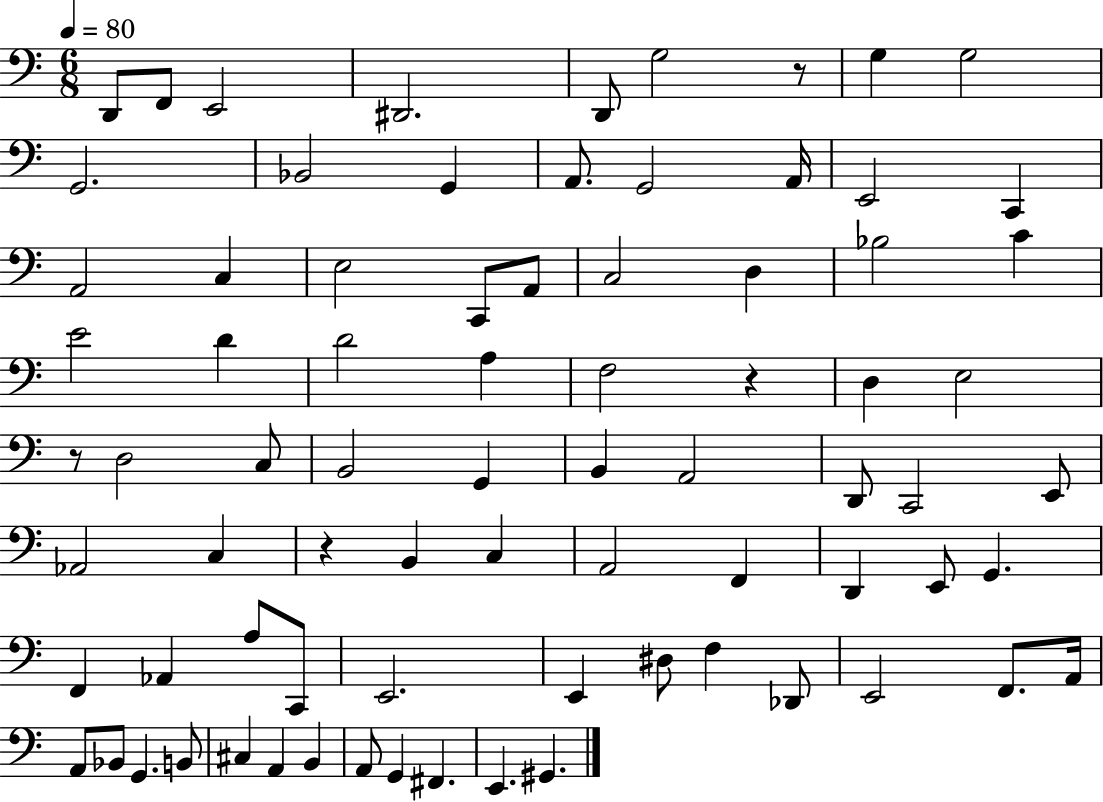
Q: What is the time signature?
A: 6/8